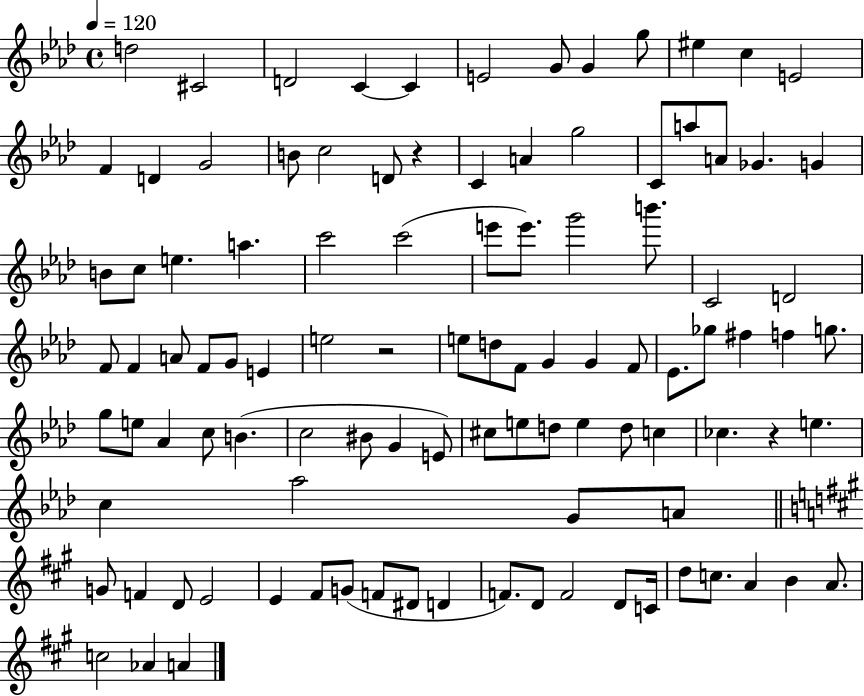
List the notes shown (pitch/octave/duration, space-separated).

D5/h C#4/h D4/h C4/q C4/q E4/h G4/e G4/q G5/e E#5/q C5/q E4/h F4/q D4/q G4/h B4/e C5/h D4/e R/q C4/q A4/q G5/h C4/e A5/e A4/e Gb4/q. G4/q B4/e C5/e E5/q. A5/q. C6/h C6/h E6/e E6/e. G6/h B6/e. C4/h D4/h F4/e F4/q A4/e F4/e G4/e E4/q E5/h R/h E5/e D5/e F4/e G4/q G4/q F4/e Eb4/e. Gb5/e F#5/q F5/q G5/e. G5/e E5/e Ab4/q C5/e B4/q. C5/h B#4/e G4/q E4/e C#5/e E5/e D5/e E5/q D5/e C5/q Cb5/q. R/q E5/q. C5/q Ab5/h G4/e A4/e G4/e F4/q D4/e E4/h E4/q F#4/e G4/e F4/e D#4/e D4/q F4/e. D4/e F4/h D4/e C4/s D5/e C5/e. A4/q B4/q A4/e. C5/h Ab4/q A4/q